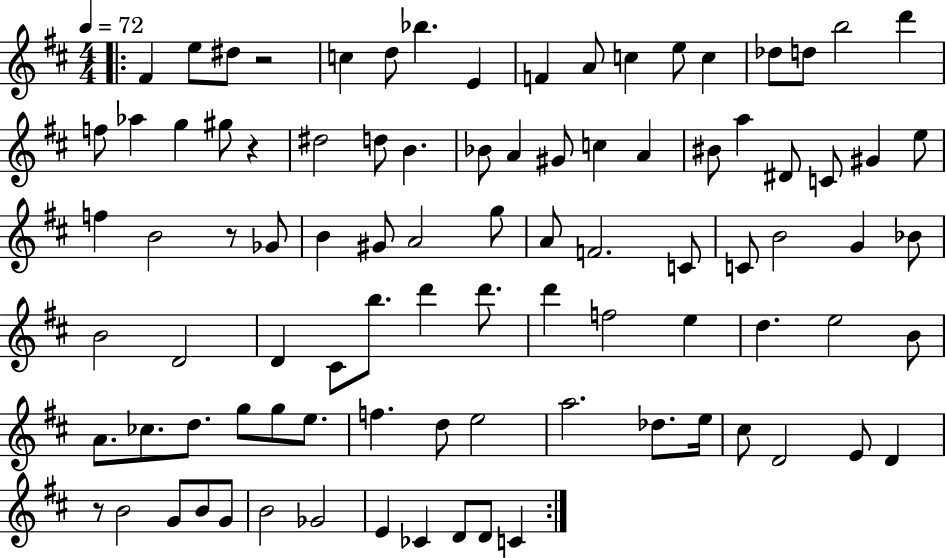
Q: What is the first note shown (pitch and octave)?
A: F#4